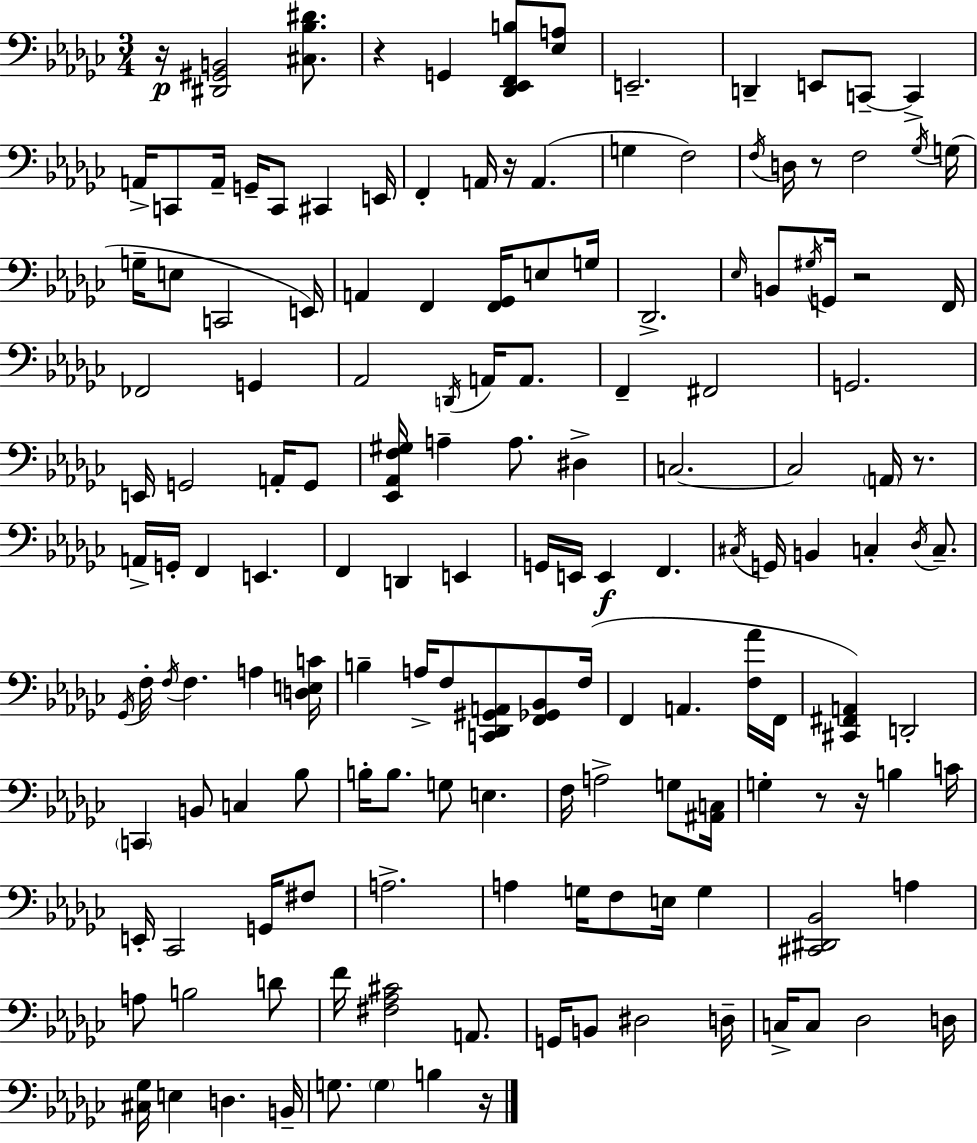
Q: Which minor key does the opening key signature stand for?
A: Eb minor